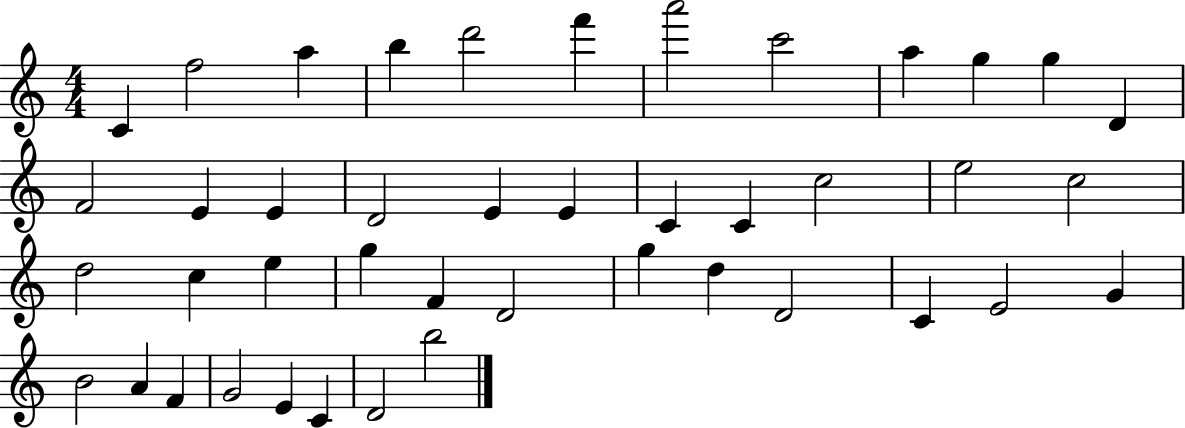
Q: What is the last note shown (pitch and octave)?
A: B5